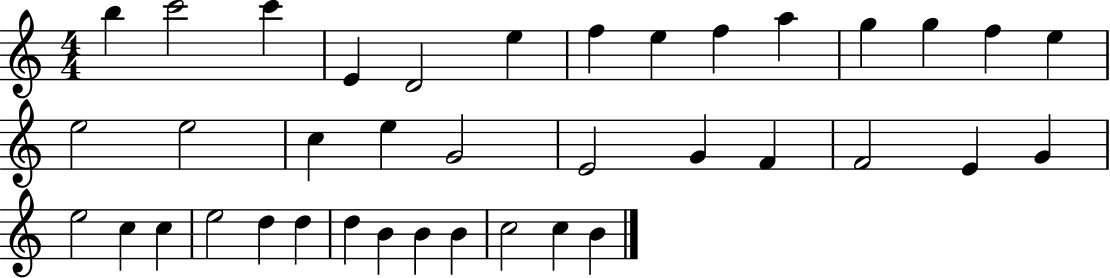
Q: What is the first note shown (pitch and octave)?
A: B5